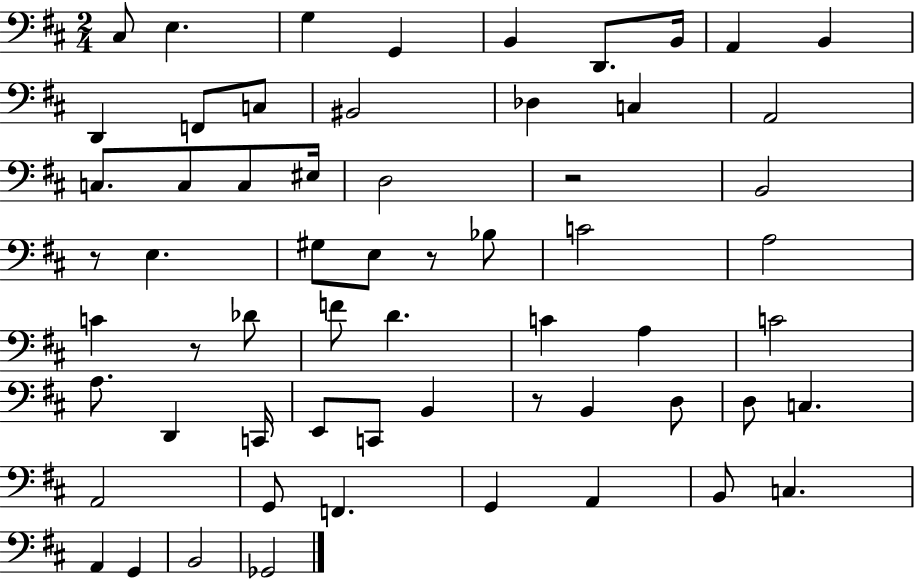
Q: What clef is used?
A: bass